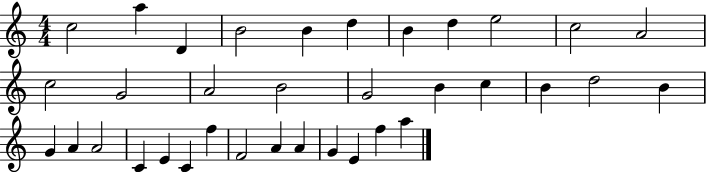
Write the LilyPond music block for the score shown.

{
  \clef treble
  \numericTimeSignature
  \time 4/4
  \key c \major
  c''2 a''4 d'4 | b'2 b'4 d''4 | b'4 d''4 e''2 | c''2 a'2 | \break c''2 g'2 | a'2 b'2 | g'2 b'4 c''4 | b'4 d''2 b'4 | \break g'4 a'4 a'2 | c'4 e'4 c'4 f''4 | f'2 a'4 a'4 | g'4 e'4 f''4 a''4 | \break \bar "|."
}